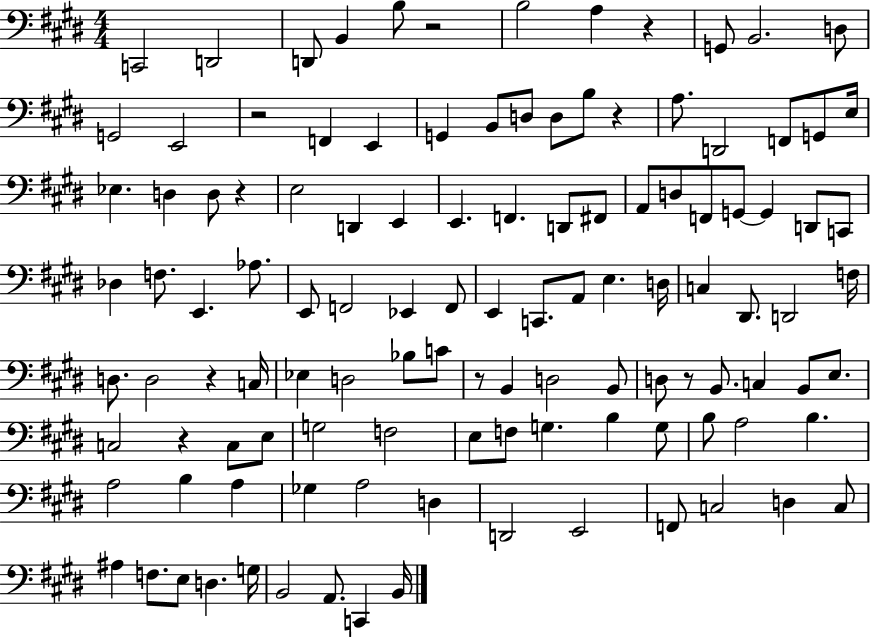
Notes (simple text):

C2/h D2/h D2/e B2/q B3/e R/h B3/h A3/q R/q G2/e B2/h. D3/e G2/h E2/h R/h F2/q E2/q G2/q B2/e D3/e D3/e B3/e R/q A3/e. D2/h F2/e G2/e E3/s Eb3/q. D3/q D3/e R/q E3/h D2/q E2/q E2/q. F2/q. D2/e F#2/e A2/e D3/e F2/e G2/e G2/q D2/e C2/e Db3/q F3/e. E2/q. Ab3/e. E2/e F2/h Eb2/q F2/e E2/q C2/e. A2/e E3/q. D3/s C3/q D#2/e. D2/h F3/s D3/e. D3/h R/q C3/s Eb3/q D3/h Bb3/e C4/e R/e B2/q D3/h B2/e D3/e R/e B2/e. C3/q B2/e E3/e. C3/h R/q C3/e E3/e G3/h F3/h E3/e F3/e G3/q. B3/q G3/e B3/e A3/h B3/q. A3/h B3/q A3/q Gb3/q A3/h D3/q D2/h E2/h F2/e C3/h D3/q C3/e A#3/q F3/e. E3/e D3/q. G3/s B2/h A2/e. C2/q B2/s